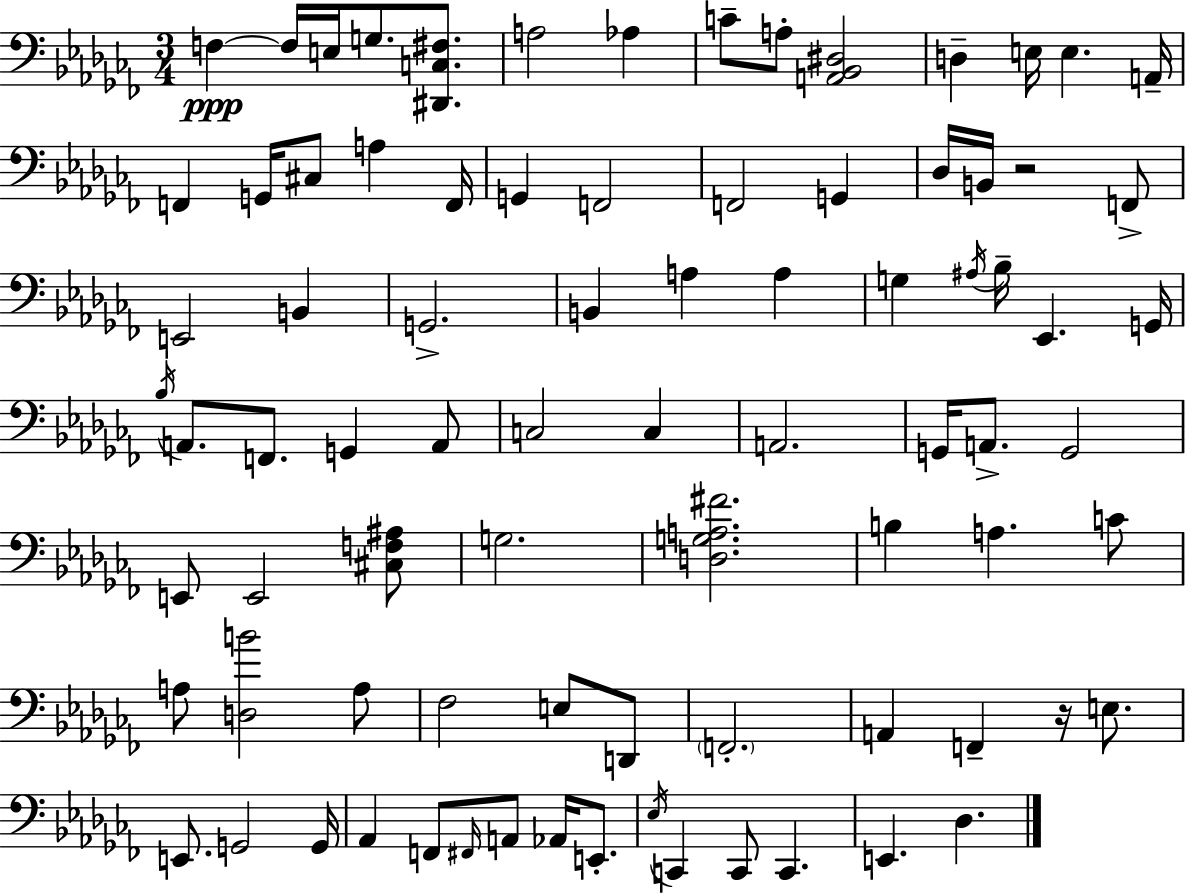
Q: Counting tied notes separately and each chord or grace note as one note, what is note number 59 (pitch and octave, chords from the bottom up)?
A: A3